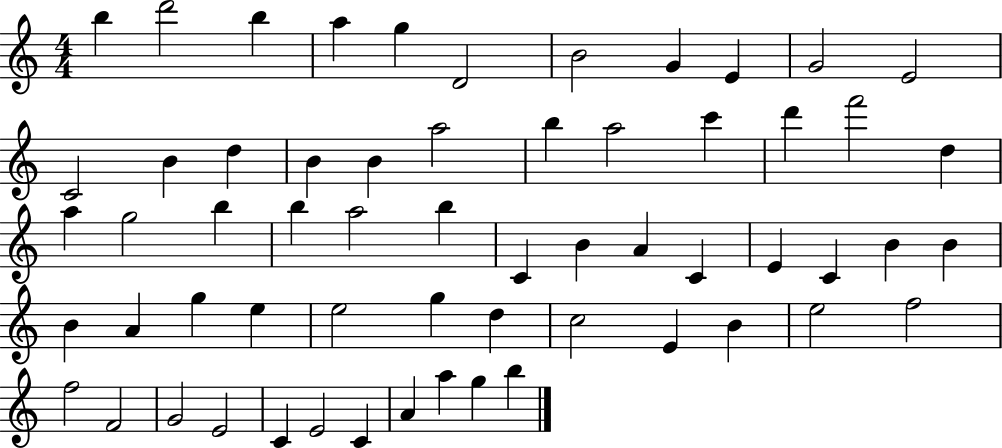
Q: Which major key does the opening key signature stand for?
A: C major